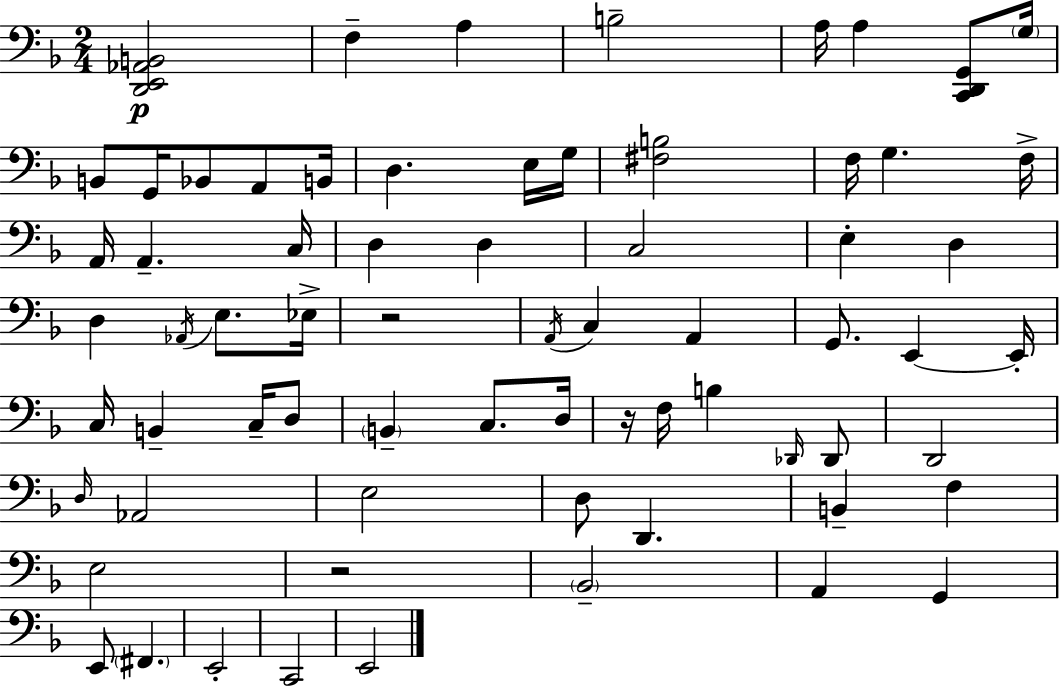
[D2,E2,Ab2,B2]/h F3/q A3/q B3/h A3/s A3/q [C2,D2,G2]/e G3/s B2/e G2/s Bb2/e A2/e B2/s D3/q. E3/s G3/s [F#3,B3]/h F3/s G3/q. F3/s A2/s A2/q. C3/s D3/q D3/q C3/h E3/q D3/q D3/q {Ab2/s} E3/e. Eb3/s R/h {A2/s} C3/q A2/q G2/e. E2/q E2/s C3/s B2/q C3/s D3/e B2/q C3/e. D3/s R/s F3/s B3/q {Db2/s} Db2/e D2/h {D3/s} Ab2/h E3/h D3/e D2/q. B2/q F3/q E3/h R/h Bb2/h A2/q G2/q E2/e F#2/q. E2/h C2/h E2/h